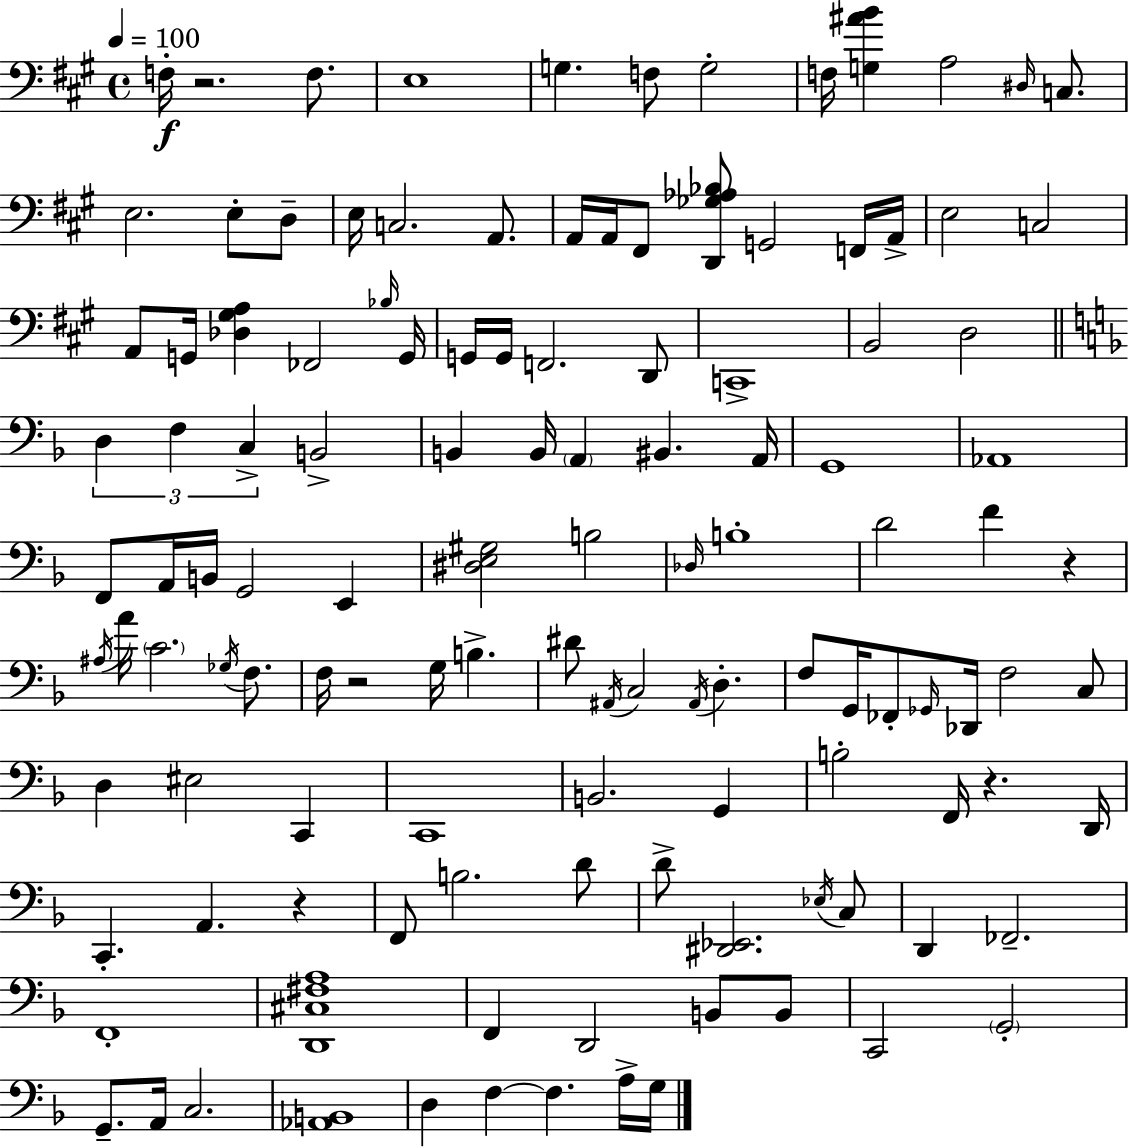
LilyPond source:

{
  \clef bass
  \time 4/4
  \defaultTimeSignature
  \key a \major
  \tempo 4 = 100
  f16-.\f r2. f8. | e1 | g4. f8 g2-. | f16 <g ais' b'>4 a2 \grace { dis16 } c8. | \break e2. e8-. d8-- | e16 c2. a,8. | a,16 a,16 fis,8 <d, ges aes bes>8 g,2 f,16 a,16-> | e2 c2 | \break a,8 g,16 <des gis a>4 fes,2 \grace { bes16 } g,16 | g,16 g,16 f,2. d,8 | c,1-> | b,2 d2 | \break \bar "||" \break \key f \major \tuplet 3/2 { d4 f4 c4-> } b,2-> | b,4 b,16 \parenthesize a,4 bis,4. a,16 | g,1 | aes,1 | \break f,8 a,16 b,16 g,2 e,4 | <dis e gis>2 b2 | \grace { des16 } b1-. | d'2 f'4 r4 | \break \acciaccatura { ais16 } a'16 \parenthesize c'2. \acciaccatura { ges16 } f8. | f16 r2 g16 b4.-> | dis'8 \acciaccatura { ais,16 } c2 \acciaccatura { ais,16 } d4.-. | f8 g,16 fes,8-. \grace { ges,16 } des,16 f2 c8 | \break d4 eis2 c,4 | c,1 | b,2. g,4 | b2-. f,16 r4. d,16 | \break c,4.-. a,4. r4 | f,8 b2. d'8 | d'8-> <dis, ees,>2. \acciaccatura { ees16 } c8 | d,4 fes,2.-- | \break f,1-. | <d, cis fis a>1 | f,4 d,2 b,8 b,8 | c,2 \parenthesize g,2-. | \break g,8.-- a,16 c2. | <aes, b,>1 | d4 f4~ f4. a16-> g16 | \bar "|."
}